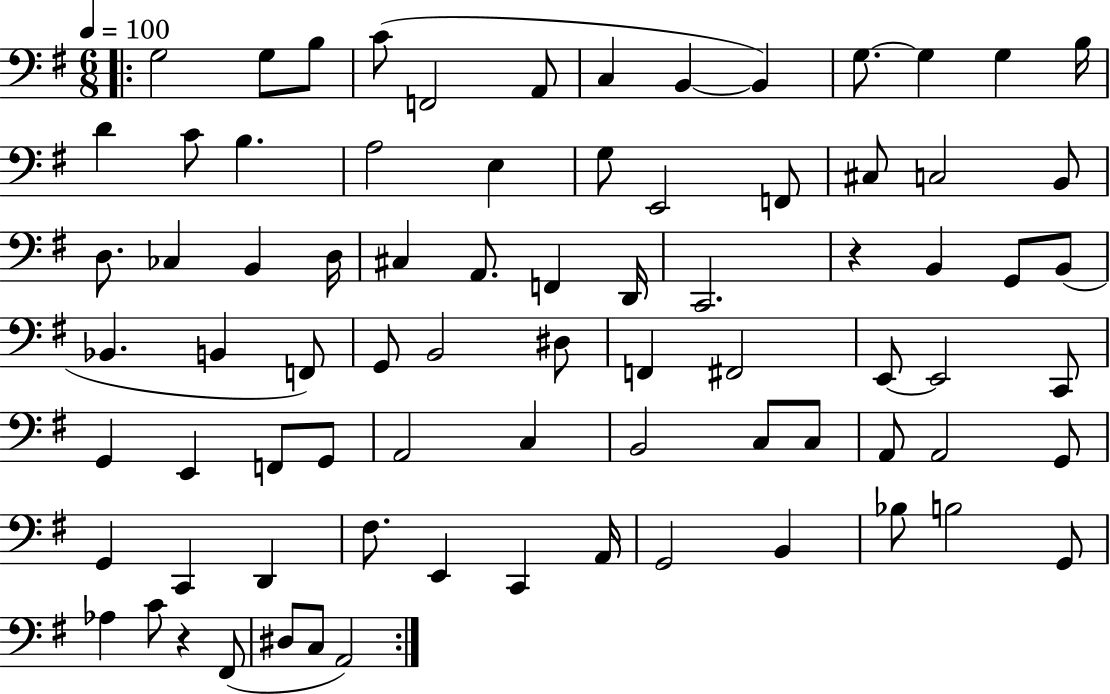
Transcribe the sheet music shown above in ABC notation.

X:1
T:
M:6/8
L:1/8
Q:1/4=100
K:G clef=bass
|: G,4 G, B, | (C =F,,4 A,, | C,2 B,,2- B,,2) | G,3/2- G,2 G,2 B,/2 |
D2 C B,3 | A,4 E,2 | G, E,,4 =F,, | ^C, =C,4 B,, |
D,3/2 _C,2 B,,2 D,/2 | ^C,2 A,,3/2 =F,,2 D,,/2 | C,,6 | z2 B,,2 G,, (B,, |
_B,,3 =B,,2 =F,,) | G,, B,,4 ^D, | =F,,2 ^F,,4 | E,,- E,,4 C,, |
G,,2 E,,2 =F,, G,, | A,,4 C,2 | B,,4 C, C, | A,, A,,4 G,, |
G,,2 C,,2 D,,2 | F,3/2 E,,2 C,,2 A,,/2 | G,,4 B,,2 | _B, =B,4 G,, |
_A,2 C z2 (F,, | ^D, C, A,,4) :|